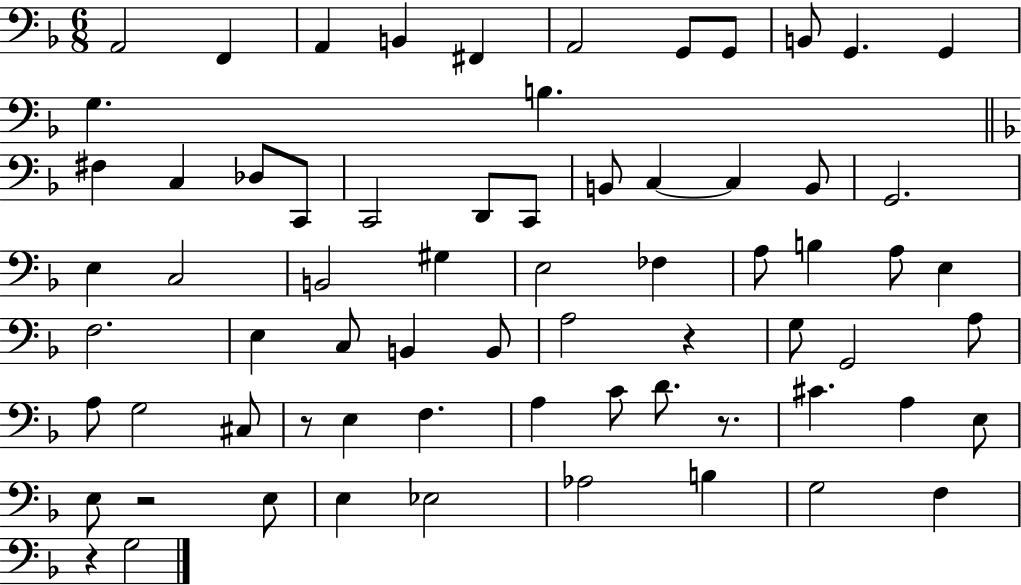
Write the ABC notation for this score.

X:1
T:
M:6/8
L:1/8
K:F clef=bass
A,,4 F,,2 | A,,2 =B,,2 ^F,,2 | A,,4 G,, G,, | =B,, G,,3 G,,2 |
G,3 =B,3 ||
K:F clef=bass
^F,2 C,2 _D, C,, | C,,4 D,, C,, | =B,, C,2- C,2 =B,, | G,,6 |
E,2 C,4 | =B,,4 ^G,2 | E,4 _F,2 | A, =B,2 A, E,2 |
F,6 | E,2 C, =B,,2 =B,, | A,4 z2 | G, G,,4 A, |
A, G,4 ^C, | z E,2 F,3 | A,2 C D3/2 z3/2 | ^C3 A,2 E, |
E, z4 E, | E,2 _E,4 | _A,4 =B,2 | G,4 F,2 |
z2 G,4 |]